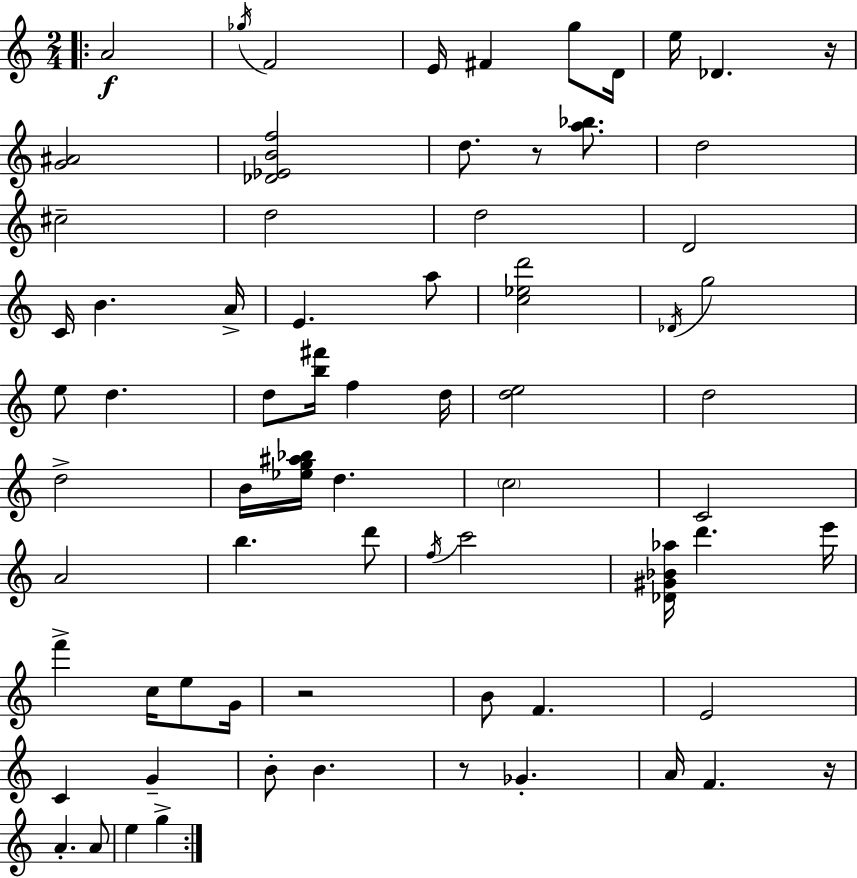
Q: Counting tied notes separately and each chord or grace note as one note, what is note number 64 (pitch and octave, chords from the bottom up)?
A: A4